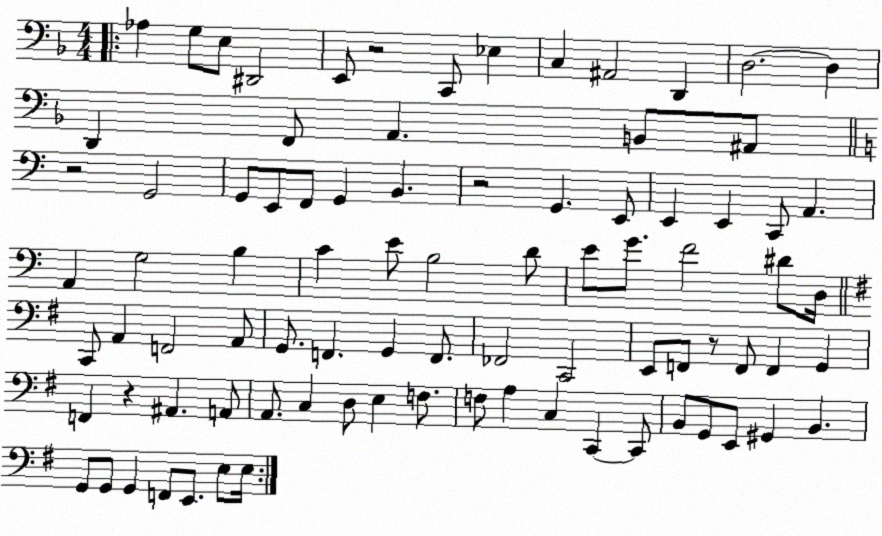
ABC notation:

X:1
T:
M:4/4
L:1/8
K:F clef=bass
|: _A,2 G, E, ^D,,4 | E,, z4 C,, _E,2 | C,2 ^A,,4 D,,2 | D,6- D,2 |
D,,2 F,, A,,3 =B,, ^A,, ||
K:Am clef=bass
z4 G,,4 | G,, E,, F,, G,,2 B,,3 | z4 G,,3 E,, | E,,2 E,,2 C,, A,,3 |
A,,2 G,4 B,2 | C2 E B,4 D | E G3/2 F4 ^D =D,/2 ||
K:G clef=bass
C,, A,,2 =F,,4 A,, | G,,3/2 =F,,3 G,,2 =F,,3/2 | _F,,4 C,,4 | E,, =F,, z =F,, =F,,2 G,,2 |
=F,,2 z2 ^A,,3 =A,, | A,,3/2 C,2 D, E,2 =F,3/2 | =F, A,2 C,2 C,,2- C,, | B,, G,, E,, ^G,,2 B,,3 |
G,, G,, G,,2 =F,, E,,3/2 E, E,/2 :|